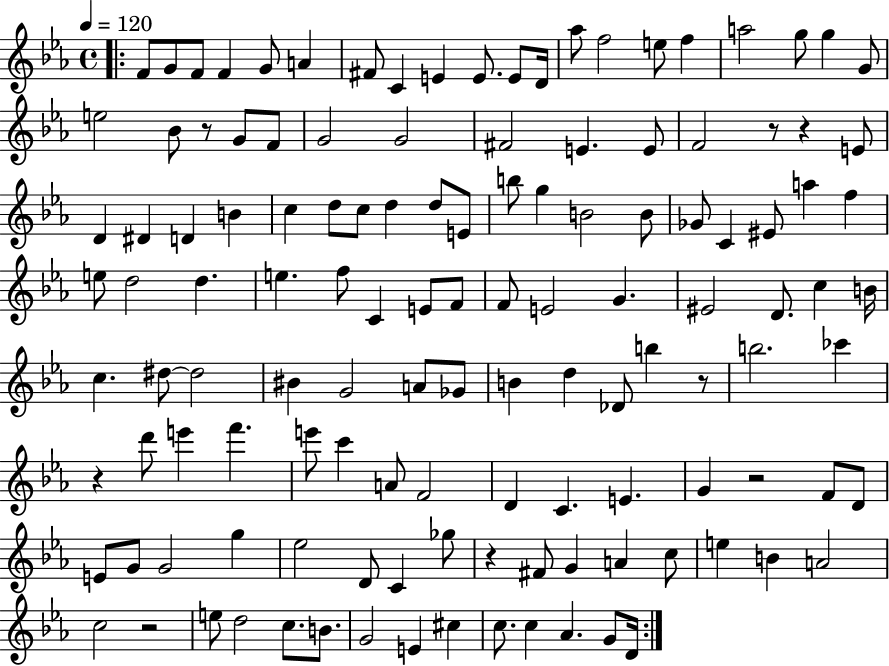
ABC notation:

X:1
T:
M:C
L:1/8
Q:1/4=120
K:Eb
|: F G F F2 G =A2 | ^F C2 =E2 =E3/2 =E D/2 | a f4 =e f2 | =a4 g g2 G |
=e4 B z G F | G4 G4 | ^F4 =E3 =E | F4 z z2 =E |
D2 ^D2 =D2 =B2 | c2 d c d2 d =E | =b g2 =B4 =B | _G C2 ^E =a2 f2 |
=e d4 d3 | =e3 f C2 =E F | F =E4 G3 | ^E4 D3/2 c2 =B/2 |
c3 ^d- ^d4 | ^B2 G4 =A _G | =B2 d2 _D =b2 z | =b6 _c'2 |
z2 d' =e'2 f'3 | =e' c'2 =A F4 | D2 C3 =E3 | G2 z4 F D |
=E G G4 g2 | e4 D C2 _g | z2 ^F G2 =A2 c | =e2 =B2 =A4 |
c4 z4 | =e d4 c3/2 =B3/2 | G4 =E2 ^c2 | c3/2 c2 A3 G D/2 :|